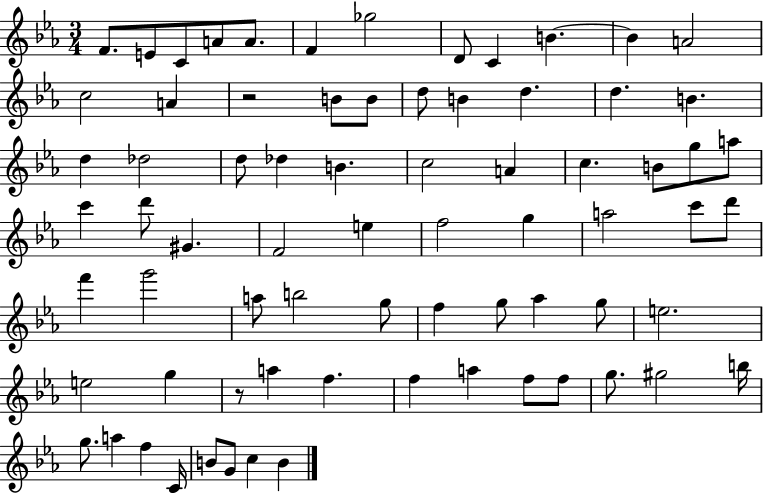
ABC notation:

X:1
T:
M:3/4
L:1/8
K:Eb
F3/2 =E C =A =A3/2 | F2 _g4 | D C2 =B3- | =B2 =A4 |
c4 =A2 | z4 =B =B | d =B2 d3 | d3 =B3 |
d2 _d4 | d _d2 =B3 | c4 =A2 | c3 =B g =a |
c'2 d' ^G3 | F4 =e2 | f4 g2 | =a4 c' d' |
f'2 g'4 | =a =b4 g | f2 g a2 g | =e6 |
=e4 g2 | z =a2 f3 | f2 =a2 f f | g3/2 ^g4 =b/2 |
g3/2 =a2 f2 C/2 | =B G c2 =B2 |]